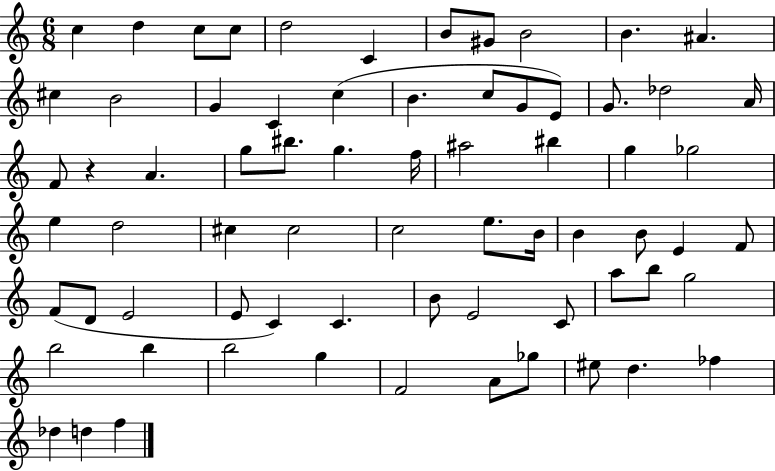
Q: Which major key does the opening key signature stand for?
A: C major